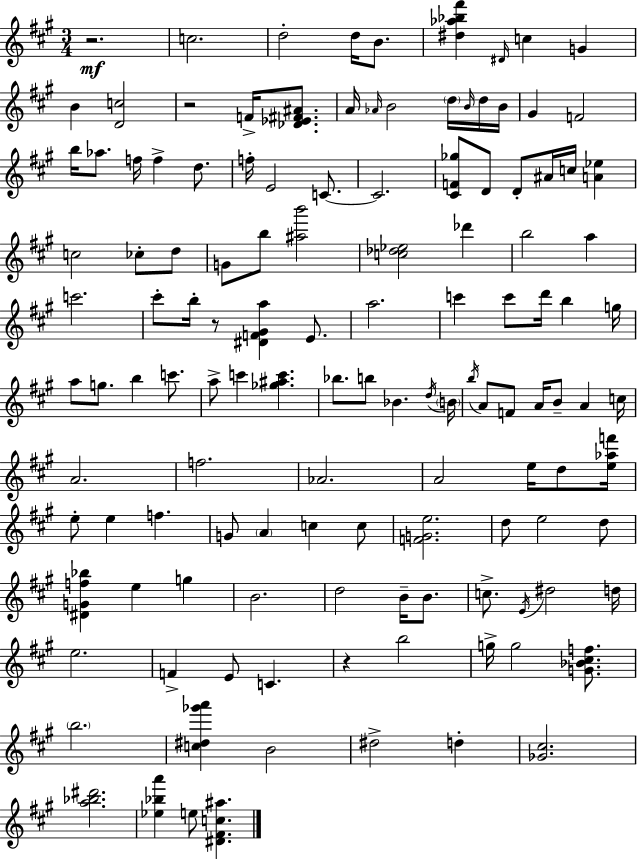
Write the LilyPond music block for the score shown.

{
  \clef treble
  \numericTimeSignature
  \time 3/4
  \key a \major
  r2.\mf | c''2. | d''2-. d''16 b'8. | <dis'' aes'' bes'' fis'''>4 \grace { dis'16 } c''4 g'4 | \break b'4 <d' c''>2 | r2 f'16-> <des' ees' fis' ais'>8. | a'16 \grace { aes'16 } b'2 \parenthesize d''16 \grace { b'16 } d''16 b'16 | gis'4 f'2 | \break b''16 aes''8. f''16 f''4-> d''8. | f''16-. e'2 c'8.~ | c'2. | <cis' f' ges''>8 d'8 d'8-. ais'16 c''16 <a' ees''>4 | \break c''2 ces''8-. d''8 | g'8 b''8 <ais'' b'''>2 | <c'' des'' ees''>2 des'''4 | b''2 a''4 | \break c'''2. | cis'''8-. b''16-. r8 <dis' f' gis' a''>4 e'8. | a''2. | c'''4 c'''8 d'''16 b''4 g''16 | \break a''8 g''8. b''4 c'''8. | a''8-> c'''4 <ges'' ais'' c'''>4. | bes''8. b''8 bes'4. \acciaccatura { d''16 } \parenthesize b'16 | \acciaccatura { b''16 } a'8 f'8 a'16 b'8-- a'4 c''16 | \break a'2. | f''2. | aes'2. | a'2 e''16 d''8 <e'' aes'' f'''>16 | \break e''8-. e''4 f''4. | g'8 \parenthesize a'4 c''4 c''8 | <f' g' e''>2. | d''8 e''2 d''8 | \break <dis' g' f'' bes''>4 e''4 g''4 | b'2. | d''2 b'16-- b'8. | c''8.-> \acciaccatura { e'16 } dis''2 d''16 | \break e''2. | f'4-> e'8 c'4. | r4 b''2 | g''16-> g''2 <g' bes' cis'' f''>8. | \break \parenthesize b''2. | <c'' dis'' ges''' a'''>4 b'2 | dis''2-> d''4-. | <ges' cis''>2. | \break <a'' bes'' dis'''>2. | <ees'' bes'' a'''>4 e''8 <dis' fis' c'' ais''>4. | \bar "|."
}